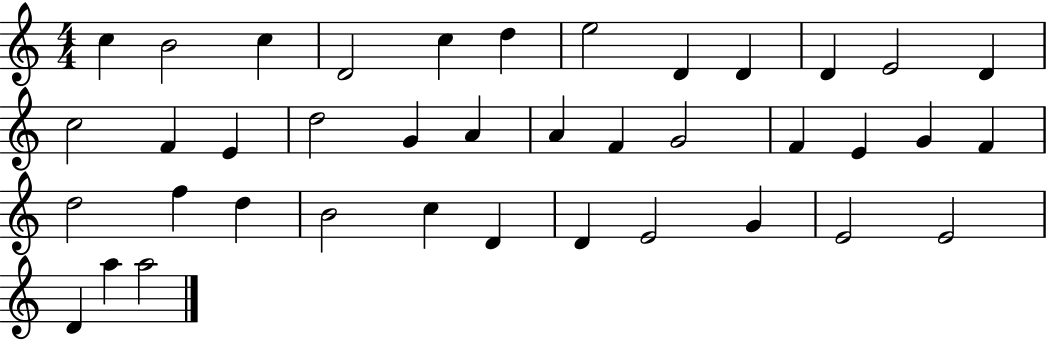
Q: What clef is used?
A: treble